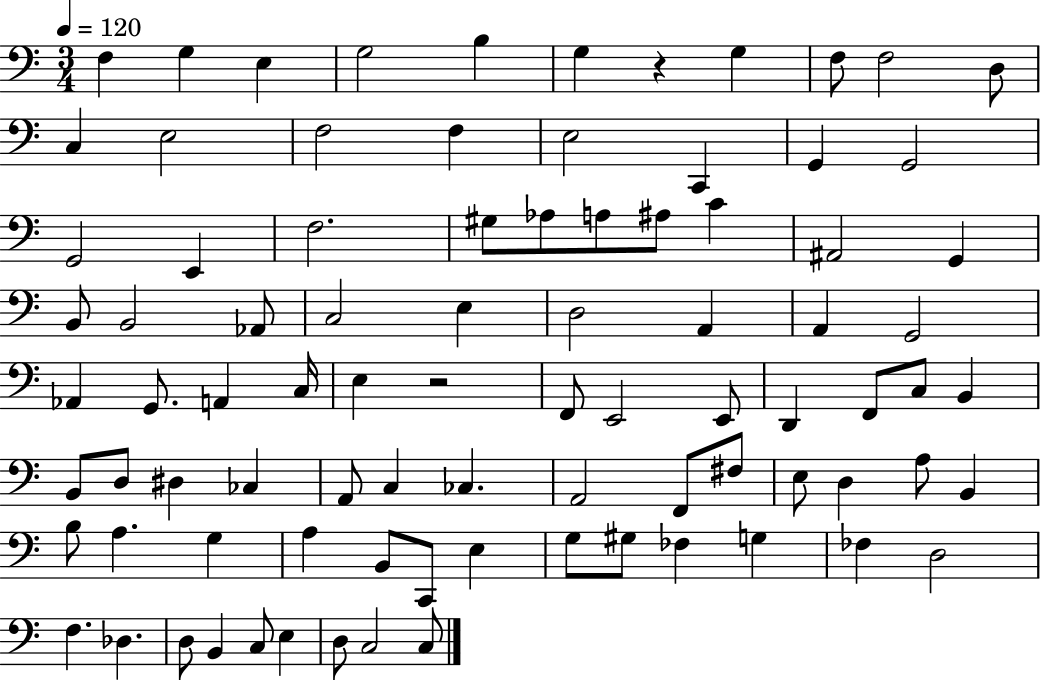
{
  \clef bass
  \numericTimeSignature
  \time 3/4
  \key c \major
  \tempo 4 = 120
  f4 g4 e4 | g2 b4 | g4 r4 g4 | f8 f2 d8 | \break c4 e2 | f2 f4 | e2 c,4 | g,4 g,2 | \break g,2 e,4 | f2. | gis8 aes8 a8 ais8 c'4 | ais,2 g,4 | \break b,8 b,2 aes,8 | c2 e4 | d2 a,4 | a,4 g,2 | \break aes,4 g,8. a,4 c16 | e4 r2 | f,8 e,2 e,8 | d,4 f,8 c8 b,4 | \break b,8 d8 dis4 ces4 | a,8 c4 ces4. | a,2 f,8 fis8 | e8 d4 a8 b,4 | \break b8 a4. g4 | a4 b,8 c,8 e4 | g8 gis8 fes4 g4 | fes4 d2 | \break f4. des4. | d8 b,4 c8 e4 | d8 c2 c8 | \bar "|."
}